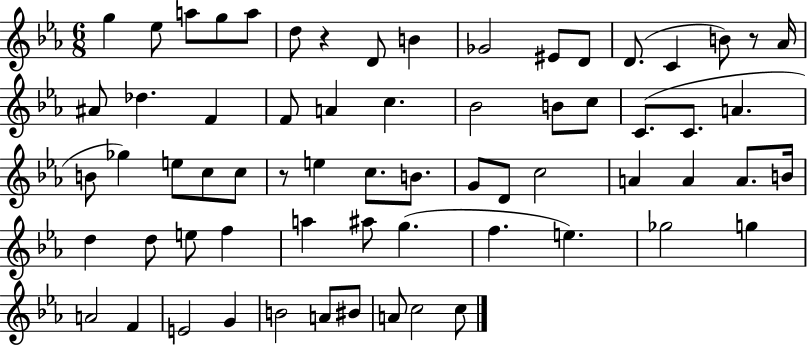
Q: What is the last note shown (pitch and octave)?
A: C5